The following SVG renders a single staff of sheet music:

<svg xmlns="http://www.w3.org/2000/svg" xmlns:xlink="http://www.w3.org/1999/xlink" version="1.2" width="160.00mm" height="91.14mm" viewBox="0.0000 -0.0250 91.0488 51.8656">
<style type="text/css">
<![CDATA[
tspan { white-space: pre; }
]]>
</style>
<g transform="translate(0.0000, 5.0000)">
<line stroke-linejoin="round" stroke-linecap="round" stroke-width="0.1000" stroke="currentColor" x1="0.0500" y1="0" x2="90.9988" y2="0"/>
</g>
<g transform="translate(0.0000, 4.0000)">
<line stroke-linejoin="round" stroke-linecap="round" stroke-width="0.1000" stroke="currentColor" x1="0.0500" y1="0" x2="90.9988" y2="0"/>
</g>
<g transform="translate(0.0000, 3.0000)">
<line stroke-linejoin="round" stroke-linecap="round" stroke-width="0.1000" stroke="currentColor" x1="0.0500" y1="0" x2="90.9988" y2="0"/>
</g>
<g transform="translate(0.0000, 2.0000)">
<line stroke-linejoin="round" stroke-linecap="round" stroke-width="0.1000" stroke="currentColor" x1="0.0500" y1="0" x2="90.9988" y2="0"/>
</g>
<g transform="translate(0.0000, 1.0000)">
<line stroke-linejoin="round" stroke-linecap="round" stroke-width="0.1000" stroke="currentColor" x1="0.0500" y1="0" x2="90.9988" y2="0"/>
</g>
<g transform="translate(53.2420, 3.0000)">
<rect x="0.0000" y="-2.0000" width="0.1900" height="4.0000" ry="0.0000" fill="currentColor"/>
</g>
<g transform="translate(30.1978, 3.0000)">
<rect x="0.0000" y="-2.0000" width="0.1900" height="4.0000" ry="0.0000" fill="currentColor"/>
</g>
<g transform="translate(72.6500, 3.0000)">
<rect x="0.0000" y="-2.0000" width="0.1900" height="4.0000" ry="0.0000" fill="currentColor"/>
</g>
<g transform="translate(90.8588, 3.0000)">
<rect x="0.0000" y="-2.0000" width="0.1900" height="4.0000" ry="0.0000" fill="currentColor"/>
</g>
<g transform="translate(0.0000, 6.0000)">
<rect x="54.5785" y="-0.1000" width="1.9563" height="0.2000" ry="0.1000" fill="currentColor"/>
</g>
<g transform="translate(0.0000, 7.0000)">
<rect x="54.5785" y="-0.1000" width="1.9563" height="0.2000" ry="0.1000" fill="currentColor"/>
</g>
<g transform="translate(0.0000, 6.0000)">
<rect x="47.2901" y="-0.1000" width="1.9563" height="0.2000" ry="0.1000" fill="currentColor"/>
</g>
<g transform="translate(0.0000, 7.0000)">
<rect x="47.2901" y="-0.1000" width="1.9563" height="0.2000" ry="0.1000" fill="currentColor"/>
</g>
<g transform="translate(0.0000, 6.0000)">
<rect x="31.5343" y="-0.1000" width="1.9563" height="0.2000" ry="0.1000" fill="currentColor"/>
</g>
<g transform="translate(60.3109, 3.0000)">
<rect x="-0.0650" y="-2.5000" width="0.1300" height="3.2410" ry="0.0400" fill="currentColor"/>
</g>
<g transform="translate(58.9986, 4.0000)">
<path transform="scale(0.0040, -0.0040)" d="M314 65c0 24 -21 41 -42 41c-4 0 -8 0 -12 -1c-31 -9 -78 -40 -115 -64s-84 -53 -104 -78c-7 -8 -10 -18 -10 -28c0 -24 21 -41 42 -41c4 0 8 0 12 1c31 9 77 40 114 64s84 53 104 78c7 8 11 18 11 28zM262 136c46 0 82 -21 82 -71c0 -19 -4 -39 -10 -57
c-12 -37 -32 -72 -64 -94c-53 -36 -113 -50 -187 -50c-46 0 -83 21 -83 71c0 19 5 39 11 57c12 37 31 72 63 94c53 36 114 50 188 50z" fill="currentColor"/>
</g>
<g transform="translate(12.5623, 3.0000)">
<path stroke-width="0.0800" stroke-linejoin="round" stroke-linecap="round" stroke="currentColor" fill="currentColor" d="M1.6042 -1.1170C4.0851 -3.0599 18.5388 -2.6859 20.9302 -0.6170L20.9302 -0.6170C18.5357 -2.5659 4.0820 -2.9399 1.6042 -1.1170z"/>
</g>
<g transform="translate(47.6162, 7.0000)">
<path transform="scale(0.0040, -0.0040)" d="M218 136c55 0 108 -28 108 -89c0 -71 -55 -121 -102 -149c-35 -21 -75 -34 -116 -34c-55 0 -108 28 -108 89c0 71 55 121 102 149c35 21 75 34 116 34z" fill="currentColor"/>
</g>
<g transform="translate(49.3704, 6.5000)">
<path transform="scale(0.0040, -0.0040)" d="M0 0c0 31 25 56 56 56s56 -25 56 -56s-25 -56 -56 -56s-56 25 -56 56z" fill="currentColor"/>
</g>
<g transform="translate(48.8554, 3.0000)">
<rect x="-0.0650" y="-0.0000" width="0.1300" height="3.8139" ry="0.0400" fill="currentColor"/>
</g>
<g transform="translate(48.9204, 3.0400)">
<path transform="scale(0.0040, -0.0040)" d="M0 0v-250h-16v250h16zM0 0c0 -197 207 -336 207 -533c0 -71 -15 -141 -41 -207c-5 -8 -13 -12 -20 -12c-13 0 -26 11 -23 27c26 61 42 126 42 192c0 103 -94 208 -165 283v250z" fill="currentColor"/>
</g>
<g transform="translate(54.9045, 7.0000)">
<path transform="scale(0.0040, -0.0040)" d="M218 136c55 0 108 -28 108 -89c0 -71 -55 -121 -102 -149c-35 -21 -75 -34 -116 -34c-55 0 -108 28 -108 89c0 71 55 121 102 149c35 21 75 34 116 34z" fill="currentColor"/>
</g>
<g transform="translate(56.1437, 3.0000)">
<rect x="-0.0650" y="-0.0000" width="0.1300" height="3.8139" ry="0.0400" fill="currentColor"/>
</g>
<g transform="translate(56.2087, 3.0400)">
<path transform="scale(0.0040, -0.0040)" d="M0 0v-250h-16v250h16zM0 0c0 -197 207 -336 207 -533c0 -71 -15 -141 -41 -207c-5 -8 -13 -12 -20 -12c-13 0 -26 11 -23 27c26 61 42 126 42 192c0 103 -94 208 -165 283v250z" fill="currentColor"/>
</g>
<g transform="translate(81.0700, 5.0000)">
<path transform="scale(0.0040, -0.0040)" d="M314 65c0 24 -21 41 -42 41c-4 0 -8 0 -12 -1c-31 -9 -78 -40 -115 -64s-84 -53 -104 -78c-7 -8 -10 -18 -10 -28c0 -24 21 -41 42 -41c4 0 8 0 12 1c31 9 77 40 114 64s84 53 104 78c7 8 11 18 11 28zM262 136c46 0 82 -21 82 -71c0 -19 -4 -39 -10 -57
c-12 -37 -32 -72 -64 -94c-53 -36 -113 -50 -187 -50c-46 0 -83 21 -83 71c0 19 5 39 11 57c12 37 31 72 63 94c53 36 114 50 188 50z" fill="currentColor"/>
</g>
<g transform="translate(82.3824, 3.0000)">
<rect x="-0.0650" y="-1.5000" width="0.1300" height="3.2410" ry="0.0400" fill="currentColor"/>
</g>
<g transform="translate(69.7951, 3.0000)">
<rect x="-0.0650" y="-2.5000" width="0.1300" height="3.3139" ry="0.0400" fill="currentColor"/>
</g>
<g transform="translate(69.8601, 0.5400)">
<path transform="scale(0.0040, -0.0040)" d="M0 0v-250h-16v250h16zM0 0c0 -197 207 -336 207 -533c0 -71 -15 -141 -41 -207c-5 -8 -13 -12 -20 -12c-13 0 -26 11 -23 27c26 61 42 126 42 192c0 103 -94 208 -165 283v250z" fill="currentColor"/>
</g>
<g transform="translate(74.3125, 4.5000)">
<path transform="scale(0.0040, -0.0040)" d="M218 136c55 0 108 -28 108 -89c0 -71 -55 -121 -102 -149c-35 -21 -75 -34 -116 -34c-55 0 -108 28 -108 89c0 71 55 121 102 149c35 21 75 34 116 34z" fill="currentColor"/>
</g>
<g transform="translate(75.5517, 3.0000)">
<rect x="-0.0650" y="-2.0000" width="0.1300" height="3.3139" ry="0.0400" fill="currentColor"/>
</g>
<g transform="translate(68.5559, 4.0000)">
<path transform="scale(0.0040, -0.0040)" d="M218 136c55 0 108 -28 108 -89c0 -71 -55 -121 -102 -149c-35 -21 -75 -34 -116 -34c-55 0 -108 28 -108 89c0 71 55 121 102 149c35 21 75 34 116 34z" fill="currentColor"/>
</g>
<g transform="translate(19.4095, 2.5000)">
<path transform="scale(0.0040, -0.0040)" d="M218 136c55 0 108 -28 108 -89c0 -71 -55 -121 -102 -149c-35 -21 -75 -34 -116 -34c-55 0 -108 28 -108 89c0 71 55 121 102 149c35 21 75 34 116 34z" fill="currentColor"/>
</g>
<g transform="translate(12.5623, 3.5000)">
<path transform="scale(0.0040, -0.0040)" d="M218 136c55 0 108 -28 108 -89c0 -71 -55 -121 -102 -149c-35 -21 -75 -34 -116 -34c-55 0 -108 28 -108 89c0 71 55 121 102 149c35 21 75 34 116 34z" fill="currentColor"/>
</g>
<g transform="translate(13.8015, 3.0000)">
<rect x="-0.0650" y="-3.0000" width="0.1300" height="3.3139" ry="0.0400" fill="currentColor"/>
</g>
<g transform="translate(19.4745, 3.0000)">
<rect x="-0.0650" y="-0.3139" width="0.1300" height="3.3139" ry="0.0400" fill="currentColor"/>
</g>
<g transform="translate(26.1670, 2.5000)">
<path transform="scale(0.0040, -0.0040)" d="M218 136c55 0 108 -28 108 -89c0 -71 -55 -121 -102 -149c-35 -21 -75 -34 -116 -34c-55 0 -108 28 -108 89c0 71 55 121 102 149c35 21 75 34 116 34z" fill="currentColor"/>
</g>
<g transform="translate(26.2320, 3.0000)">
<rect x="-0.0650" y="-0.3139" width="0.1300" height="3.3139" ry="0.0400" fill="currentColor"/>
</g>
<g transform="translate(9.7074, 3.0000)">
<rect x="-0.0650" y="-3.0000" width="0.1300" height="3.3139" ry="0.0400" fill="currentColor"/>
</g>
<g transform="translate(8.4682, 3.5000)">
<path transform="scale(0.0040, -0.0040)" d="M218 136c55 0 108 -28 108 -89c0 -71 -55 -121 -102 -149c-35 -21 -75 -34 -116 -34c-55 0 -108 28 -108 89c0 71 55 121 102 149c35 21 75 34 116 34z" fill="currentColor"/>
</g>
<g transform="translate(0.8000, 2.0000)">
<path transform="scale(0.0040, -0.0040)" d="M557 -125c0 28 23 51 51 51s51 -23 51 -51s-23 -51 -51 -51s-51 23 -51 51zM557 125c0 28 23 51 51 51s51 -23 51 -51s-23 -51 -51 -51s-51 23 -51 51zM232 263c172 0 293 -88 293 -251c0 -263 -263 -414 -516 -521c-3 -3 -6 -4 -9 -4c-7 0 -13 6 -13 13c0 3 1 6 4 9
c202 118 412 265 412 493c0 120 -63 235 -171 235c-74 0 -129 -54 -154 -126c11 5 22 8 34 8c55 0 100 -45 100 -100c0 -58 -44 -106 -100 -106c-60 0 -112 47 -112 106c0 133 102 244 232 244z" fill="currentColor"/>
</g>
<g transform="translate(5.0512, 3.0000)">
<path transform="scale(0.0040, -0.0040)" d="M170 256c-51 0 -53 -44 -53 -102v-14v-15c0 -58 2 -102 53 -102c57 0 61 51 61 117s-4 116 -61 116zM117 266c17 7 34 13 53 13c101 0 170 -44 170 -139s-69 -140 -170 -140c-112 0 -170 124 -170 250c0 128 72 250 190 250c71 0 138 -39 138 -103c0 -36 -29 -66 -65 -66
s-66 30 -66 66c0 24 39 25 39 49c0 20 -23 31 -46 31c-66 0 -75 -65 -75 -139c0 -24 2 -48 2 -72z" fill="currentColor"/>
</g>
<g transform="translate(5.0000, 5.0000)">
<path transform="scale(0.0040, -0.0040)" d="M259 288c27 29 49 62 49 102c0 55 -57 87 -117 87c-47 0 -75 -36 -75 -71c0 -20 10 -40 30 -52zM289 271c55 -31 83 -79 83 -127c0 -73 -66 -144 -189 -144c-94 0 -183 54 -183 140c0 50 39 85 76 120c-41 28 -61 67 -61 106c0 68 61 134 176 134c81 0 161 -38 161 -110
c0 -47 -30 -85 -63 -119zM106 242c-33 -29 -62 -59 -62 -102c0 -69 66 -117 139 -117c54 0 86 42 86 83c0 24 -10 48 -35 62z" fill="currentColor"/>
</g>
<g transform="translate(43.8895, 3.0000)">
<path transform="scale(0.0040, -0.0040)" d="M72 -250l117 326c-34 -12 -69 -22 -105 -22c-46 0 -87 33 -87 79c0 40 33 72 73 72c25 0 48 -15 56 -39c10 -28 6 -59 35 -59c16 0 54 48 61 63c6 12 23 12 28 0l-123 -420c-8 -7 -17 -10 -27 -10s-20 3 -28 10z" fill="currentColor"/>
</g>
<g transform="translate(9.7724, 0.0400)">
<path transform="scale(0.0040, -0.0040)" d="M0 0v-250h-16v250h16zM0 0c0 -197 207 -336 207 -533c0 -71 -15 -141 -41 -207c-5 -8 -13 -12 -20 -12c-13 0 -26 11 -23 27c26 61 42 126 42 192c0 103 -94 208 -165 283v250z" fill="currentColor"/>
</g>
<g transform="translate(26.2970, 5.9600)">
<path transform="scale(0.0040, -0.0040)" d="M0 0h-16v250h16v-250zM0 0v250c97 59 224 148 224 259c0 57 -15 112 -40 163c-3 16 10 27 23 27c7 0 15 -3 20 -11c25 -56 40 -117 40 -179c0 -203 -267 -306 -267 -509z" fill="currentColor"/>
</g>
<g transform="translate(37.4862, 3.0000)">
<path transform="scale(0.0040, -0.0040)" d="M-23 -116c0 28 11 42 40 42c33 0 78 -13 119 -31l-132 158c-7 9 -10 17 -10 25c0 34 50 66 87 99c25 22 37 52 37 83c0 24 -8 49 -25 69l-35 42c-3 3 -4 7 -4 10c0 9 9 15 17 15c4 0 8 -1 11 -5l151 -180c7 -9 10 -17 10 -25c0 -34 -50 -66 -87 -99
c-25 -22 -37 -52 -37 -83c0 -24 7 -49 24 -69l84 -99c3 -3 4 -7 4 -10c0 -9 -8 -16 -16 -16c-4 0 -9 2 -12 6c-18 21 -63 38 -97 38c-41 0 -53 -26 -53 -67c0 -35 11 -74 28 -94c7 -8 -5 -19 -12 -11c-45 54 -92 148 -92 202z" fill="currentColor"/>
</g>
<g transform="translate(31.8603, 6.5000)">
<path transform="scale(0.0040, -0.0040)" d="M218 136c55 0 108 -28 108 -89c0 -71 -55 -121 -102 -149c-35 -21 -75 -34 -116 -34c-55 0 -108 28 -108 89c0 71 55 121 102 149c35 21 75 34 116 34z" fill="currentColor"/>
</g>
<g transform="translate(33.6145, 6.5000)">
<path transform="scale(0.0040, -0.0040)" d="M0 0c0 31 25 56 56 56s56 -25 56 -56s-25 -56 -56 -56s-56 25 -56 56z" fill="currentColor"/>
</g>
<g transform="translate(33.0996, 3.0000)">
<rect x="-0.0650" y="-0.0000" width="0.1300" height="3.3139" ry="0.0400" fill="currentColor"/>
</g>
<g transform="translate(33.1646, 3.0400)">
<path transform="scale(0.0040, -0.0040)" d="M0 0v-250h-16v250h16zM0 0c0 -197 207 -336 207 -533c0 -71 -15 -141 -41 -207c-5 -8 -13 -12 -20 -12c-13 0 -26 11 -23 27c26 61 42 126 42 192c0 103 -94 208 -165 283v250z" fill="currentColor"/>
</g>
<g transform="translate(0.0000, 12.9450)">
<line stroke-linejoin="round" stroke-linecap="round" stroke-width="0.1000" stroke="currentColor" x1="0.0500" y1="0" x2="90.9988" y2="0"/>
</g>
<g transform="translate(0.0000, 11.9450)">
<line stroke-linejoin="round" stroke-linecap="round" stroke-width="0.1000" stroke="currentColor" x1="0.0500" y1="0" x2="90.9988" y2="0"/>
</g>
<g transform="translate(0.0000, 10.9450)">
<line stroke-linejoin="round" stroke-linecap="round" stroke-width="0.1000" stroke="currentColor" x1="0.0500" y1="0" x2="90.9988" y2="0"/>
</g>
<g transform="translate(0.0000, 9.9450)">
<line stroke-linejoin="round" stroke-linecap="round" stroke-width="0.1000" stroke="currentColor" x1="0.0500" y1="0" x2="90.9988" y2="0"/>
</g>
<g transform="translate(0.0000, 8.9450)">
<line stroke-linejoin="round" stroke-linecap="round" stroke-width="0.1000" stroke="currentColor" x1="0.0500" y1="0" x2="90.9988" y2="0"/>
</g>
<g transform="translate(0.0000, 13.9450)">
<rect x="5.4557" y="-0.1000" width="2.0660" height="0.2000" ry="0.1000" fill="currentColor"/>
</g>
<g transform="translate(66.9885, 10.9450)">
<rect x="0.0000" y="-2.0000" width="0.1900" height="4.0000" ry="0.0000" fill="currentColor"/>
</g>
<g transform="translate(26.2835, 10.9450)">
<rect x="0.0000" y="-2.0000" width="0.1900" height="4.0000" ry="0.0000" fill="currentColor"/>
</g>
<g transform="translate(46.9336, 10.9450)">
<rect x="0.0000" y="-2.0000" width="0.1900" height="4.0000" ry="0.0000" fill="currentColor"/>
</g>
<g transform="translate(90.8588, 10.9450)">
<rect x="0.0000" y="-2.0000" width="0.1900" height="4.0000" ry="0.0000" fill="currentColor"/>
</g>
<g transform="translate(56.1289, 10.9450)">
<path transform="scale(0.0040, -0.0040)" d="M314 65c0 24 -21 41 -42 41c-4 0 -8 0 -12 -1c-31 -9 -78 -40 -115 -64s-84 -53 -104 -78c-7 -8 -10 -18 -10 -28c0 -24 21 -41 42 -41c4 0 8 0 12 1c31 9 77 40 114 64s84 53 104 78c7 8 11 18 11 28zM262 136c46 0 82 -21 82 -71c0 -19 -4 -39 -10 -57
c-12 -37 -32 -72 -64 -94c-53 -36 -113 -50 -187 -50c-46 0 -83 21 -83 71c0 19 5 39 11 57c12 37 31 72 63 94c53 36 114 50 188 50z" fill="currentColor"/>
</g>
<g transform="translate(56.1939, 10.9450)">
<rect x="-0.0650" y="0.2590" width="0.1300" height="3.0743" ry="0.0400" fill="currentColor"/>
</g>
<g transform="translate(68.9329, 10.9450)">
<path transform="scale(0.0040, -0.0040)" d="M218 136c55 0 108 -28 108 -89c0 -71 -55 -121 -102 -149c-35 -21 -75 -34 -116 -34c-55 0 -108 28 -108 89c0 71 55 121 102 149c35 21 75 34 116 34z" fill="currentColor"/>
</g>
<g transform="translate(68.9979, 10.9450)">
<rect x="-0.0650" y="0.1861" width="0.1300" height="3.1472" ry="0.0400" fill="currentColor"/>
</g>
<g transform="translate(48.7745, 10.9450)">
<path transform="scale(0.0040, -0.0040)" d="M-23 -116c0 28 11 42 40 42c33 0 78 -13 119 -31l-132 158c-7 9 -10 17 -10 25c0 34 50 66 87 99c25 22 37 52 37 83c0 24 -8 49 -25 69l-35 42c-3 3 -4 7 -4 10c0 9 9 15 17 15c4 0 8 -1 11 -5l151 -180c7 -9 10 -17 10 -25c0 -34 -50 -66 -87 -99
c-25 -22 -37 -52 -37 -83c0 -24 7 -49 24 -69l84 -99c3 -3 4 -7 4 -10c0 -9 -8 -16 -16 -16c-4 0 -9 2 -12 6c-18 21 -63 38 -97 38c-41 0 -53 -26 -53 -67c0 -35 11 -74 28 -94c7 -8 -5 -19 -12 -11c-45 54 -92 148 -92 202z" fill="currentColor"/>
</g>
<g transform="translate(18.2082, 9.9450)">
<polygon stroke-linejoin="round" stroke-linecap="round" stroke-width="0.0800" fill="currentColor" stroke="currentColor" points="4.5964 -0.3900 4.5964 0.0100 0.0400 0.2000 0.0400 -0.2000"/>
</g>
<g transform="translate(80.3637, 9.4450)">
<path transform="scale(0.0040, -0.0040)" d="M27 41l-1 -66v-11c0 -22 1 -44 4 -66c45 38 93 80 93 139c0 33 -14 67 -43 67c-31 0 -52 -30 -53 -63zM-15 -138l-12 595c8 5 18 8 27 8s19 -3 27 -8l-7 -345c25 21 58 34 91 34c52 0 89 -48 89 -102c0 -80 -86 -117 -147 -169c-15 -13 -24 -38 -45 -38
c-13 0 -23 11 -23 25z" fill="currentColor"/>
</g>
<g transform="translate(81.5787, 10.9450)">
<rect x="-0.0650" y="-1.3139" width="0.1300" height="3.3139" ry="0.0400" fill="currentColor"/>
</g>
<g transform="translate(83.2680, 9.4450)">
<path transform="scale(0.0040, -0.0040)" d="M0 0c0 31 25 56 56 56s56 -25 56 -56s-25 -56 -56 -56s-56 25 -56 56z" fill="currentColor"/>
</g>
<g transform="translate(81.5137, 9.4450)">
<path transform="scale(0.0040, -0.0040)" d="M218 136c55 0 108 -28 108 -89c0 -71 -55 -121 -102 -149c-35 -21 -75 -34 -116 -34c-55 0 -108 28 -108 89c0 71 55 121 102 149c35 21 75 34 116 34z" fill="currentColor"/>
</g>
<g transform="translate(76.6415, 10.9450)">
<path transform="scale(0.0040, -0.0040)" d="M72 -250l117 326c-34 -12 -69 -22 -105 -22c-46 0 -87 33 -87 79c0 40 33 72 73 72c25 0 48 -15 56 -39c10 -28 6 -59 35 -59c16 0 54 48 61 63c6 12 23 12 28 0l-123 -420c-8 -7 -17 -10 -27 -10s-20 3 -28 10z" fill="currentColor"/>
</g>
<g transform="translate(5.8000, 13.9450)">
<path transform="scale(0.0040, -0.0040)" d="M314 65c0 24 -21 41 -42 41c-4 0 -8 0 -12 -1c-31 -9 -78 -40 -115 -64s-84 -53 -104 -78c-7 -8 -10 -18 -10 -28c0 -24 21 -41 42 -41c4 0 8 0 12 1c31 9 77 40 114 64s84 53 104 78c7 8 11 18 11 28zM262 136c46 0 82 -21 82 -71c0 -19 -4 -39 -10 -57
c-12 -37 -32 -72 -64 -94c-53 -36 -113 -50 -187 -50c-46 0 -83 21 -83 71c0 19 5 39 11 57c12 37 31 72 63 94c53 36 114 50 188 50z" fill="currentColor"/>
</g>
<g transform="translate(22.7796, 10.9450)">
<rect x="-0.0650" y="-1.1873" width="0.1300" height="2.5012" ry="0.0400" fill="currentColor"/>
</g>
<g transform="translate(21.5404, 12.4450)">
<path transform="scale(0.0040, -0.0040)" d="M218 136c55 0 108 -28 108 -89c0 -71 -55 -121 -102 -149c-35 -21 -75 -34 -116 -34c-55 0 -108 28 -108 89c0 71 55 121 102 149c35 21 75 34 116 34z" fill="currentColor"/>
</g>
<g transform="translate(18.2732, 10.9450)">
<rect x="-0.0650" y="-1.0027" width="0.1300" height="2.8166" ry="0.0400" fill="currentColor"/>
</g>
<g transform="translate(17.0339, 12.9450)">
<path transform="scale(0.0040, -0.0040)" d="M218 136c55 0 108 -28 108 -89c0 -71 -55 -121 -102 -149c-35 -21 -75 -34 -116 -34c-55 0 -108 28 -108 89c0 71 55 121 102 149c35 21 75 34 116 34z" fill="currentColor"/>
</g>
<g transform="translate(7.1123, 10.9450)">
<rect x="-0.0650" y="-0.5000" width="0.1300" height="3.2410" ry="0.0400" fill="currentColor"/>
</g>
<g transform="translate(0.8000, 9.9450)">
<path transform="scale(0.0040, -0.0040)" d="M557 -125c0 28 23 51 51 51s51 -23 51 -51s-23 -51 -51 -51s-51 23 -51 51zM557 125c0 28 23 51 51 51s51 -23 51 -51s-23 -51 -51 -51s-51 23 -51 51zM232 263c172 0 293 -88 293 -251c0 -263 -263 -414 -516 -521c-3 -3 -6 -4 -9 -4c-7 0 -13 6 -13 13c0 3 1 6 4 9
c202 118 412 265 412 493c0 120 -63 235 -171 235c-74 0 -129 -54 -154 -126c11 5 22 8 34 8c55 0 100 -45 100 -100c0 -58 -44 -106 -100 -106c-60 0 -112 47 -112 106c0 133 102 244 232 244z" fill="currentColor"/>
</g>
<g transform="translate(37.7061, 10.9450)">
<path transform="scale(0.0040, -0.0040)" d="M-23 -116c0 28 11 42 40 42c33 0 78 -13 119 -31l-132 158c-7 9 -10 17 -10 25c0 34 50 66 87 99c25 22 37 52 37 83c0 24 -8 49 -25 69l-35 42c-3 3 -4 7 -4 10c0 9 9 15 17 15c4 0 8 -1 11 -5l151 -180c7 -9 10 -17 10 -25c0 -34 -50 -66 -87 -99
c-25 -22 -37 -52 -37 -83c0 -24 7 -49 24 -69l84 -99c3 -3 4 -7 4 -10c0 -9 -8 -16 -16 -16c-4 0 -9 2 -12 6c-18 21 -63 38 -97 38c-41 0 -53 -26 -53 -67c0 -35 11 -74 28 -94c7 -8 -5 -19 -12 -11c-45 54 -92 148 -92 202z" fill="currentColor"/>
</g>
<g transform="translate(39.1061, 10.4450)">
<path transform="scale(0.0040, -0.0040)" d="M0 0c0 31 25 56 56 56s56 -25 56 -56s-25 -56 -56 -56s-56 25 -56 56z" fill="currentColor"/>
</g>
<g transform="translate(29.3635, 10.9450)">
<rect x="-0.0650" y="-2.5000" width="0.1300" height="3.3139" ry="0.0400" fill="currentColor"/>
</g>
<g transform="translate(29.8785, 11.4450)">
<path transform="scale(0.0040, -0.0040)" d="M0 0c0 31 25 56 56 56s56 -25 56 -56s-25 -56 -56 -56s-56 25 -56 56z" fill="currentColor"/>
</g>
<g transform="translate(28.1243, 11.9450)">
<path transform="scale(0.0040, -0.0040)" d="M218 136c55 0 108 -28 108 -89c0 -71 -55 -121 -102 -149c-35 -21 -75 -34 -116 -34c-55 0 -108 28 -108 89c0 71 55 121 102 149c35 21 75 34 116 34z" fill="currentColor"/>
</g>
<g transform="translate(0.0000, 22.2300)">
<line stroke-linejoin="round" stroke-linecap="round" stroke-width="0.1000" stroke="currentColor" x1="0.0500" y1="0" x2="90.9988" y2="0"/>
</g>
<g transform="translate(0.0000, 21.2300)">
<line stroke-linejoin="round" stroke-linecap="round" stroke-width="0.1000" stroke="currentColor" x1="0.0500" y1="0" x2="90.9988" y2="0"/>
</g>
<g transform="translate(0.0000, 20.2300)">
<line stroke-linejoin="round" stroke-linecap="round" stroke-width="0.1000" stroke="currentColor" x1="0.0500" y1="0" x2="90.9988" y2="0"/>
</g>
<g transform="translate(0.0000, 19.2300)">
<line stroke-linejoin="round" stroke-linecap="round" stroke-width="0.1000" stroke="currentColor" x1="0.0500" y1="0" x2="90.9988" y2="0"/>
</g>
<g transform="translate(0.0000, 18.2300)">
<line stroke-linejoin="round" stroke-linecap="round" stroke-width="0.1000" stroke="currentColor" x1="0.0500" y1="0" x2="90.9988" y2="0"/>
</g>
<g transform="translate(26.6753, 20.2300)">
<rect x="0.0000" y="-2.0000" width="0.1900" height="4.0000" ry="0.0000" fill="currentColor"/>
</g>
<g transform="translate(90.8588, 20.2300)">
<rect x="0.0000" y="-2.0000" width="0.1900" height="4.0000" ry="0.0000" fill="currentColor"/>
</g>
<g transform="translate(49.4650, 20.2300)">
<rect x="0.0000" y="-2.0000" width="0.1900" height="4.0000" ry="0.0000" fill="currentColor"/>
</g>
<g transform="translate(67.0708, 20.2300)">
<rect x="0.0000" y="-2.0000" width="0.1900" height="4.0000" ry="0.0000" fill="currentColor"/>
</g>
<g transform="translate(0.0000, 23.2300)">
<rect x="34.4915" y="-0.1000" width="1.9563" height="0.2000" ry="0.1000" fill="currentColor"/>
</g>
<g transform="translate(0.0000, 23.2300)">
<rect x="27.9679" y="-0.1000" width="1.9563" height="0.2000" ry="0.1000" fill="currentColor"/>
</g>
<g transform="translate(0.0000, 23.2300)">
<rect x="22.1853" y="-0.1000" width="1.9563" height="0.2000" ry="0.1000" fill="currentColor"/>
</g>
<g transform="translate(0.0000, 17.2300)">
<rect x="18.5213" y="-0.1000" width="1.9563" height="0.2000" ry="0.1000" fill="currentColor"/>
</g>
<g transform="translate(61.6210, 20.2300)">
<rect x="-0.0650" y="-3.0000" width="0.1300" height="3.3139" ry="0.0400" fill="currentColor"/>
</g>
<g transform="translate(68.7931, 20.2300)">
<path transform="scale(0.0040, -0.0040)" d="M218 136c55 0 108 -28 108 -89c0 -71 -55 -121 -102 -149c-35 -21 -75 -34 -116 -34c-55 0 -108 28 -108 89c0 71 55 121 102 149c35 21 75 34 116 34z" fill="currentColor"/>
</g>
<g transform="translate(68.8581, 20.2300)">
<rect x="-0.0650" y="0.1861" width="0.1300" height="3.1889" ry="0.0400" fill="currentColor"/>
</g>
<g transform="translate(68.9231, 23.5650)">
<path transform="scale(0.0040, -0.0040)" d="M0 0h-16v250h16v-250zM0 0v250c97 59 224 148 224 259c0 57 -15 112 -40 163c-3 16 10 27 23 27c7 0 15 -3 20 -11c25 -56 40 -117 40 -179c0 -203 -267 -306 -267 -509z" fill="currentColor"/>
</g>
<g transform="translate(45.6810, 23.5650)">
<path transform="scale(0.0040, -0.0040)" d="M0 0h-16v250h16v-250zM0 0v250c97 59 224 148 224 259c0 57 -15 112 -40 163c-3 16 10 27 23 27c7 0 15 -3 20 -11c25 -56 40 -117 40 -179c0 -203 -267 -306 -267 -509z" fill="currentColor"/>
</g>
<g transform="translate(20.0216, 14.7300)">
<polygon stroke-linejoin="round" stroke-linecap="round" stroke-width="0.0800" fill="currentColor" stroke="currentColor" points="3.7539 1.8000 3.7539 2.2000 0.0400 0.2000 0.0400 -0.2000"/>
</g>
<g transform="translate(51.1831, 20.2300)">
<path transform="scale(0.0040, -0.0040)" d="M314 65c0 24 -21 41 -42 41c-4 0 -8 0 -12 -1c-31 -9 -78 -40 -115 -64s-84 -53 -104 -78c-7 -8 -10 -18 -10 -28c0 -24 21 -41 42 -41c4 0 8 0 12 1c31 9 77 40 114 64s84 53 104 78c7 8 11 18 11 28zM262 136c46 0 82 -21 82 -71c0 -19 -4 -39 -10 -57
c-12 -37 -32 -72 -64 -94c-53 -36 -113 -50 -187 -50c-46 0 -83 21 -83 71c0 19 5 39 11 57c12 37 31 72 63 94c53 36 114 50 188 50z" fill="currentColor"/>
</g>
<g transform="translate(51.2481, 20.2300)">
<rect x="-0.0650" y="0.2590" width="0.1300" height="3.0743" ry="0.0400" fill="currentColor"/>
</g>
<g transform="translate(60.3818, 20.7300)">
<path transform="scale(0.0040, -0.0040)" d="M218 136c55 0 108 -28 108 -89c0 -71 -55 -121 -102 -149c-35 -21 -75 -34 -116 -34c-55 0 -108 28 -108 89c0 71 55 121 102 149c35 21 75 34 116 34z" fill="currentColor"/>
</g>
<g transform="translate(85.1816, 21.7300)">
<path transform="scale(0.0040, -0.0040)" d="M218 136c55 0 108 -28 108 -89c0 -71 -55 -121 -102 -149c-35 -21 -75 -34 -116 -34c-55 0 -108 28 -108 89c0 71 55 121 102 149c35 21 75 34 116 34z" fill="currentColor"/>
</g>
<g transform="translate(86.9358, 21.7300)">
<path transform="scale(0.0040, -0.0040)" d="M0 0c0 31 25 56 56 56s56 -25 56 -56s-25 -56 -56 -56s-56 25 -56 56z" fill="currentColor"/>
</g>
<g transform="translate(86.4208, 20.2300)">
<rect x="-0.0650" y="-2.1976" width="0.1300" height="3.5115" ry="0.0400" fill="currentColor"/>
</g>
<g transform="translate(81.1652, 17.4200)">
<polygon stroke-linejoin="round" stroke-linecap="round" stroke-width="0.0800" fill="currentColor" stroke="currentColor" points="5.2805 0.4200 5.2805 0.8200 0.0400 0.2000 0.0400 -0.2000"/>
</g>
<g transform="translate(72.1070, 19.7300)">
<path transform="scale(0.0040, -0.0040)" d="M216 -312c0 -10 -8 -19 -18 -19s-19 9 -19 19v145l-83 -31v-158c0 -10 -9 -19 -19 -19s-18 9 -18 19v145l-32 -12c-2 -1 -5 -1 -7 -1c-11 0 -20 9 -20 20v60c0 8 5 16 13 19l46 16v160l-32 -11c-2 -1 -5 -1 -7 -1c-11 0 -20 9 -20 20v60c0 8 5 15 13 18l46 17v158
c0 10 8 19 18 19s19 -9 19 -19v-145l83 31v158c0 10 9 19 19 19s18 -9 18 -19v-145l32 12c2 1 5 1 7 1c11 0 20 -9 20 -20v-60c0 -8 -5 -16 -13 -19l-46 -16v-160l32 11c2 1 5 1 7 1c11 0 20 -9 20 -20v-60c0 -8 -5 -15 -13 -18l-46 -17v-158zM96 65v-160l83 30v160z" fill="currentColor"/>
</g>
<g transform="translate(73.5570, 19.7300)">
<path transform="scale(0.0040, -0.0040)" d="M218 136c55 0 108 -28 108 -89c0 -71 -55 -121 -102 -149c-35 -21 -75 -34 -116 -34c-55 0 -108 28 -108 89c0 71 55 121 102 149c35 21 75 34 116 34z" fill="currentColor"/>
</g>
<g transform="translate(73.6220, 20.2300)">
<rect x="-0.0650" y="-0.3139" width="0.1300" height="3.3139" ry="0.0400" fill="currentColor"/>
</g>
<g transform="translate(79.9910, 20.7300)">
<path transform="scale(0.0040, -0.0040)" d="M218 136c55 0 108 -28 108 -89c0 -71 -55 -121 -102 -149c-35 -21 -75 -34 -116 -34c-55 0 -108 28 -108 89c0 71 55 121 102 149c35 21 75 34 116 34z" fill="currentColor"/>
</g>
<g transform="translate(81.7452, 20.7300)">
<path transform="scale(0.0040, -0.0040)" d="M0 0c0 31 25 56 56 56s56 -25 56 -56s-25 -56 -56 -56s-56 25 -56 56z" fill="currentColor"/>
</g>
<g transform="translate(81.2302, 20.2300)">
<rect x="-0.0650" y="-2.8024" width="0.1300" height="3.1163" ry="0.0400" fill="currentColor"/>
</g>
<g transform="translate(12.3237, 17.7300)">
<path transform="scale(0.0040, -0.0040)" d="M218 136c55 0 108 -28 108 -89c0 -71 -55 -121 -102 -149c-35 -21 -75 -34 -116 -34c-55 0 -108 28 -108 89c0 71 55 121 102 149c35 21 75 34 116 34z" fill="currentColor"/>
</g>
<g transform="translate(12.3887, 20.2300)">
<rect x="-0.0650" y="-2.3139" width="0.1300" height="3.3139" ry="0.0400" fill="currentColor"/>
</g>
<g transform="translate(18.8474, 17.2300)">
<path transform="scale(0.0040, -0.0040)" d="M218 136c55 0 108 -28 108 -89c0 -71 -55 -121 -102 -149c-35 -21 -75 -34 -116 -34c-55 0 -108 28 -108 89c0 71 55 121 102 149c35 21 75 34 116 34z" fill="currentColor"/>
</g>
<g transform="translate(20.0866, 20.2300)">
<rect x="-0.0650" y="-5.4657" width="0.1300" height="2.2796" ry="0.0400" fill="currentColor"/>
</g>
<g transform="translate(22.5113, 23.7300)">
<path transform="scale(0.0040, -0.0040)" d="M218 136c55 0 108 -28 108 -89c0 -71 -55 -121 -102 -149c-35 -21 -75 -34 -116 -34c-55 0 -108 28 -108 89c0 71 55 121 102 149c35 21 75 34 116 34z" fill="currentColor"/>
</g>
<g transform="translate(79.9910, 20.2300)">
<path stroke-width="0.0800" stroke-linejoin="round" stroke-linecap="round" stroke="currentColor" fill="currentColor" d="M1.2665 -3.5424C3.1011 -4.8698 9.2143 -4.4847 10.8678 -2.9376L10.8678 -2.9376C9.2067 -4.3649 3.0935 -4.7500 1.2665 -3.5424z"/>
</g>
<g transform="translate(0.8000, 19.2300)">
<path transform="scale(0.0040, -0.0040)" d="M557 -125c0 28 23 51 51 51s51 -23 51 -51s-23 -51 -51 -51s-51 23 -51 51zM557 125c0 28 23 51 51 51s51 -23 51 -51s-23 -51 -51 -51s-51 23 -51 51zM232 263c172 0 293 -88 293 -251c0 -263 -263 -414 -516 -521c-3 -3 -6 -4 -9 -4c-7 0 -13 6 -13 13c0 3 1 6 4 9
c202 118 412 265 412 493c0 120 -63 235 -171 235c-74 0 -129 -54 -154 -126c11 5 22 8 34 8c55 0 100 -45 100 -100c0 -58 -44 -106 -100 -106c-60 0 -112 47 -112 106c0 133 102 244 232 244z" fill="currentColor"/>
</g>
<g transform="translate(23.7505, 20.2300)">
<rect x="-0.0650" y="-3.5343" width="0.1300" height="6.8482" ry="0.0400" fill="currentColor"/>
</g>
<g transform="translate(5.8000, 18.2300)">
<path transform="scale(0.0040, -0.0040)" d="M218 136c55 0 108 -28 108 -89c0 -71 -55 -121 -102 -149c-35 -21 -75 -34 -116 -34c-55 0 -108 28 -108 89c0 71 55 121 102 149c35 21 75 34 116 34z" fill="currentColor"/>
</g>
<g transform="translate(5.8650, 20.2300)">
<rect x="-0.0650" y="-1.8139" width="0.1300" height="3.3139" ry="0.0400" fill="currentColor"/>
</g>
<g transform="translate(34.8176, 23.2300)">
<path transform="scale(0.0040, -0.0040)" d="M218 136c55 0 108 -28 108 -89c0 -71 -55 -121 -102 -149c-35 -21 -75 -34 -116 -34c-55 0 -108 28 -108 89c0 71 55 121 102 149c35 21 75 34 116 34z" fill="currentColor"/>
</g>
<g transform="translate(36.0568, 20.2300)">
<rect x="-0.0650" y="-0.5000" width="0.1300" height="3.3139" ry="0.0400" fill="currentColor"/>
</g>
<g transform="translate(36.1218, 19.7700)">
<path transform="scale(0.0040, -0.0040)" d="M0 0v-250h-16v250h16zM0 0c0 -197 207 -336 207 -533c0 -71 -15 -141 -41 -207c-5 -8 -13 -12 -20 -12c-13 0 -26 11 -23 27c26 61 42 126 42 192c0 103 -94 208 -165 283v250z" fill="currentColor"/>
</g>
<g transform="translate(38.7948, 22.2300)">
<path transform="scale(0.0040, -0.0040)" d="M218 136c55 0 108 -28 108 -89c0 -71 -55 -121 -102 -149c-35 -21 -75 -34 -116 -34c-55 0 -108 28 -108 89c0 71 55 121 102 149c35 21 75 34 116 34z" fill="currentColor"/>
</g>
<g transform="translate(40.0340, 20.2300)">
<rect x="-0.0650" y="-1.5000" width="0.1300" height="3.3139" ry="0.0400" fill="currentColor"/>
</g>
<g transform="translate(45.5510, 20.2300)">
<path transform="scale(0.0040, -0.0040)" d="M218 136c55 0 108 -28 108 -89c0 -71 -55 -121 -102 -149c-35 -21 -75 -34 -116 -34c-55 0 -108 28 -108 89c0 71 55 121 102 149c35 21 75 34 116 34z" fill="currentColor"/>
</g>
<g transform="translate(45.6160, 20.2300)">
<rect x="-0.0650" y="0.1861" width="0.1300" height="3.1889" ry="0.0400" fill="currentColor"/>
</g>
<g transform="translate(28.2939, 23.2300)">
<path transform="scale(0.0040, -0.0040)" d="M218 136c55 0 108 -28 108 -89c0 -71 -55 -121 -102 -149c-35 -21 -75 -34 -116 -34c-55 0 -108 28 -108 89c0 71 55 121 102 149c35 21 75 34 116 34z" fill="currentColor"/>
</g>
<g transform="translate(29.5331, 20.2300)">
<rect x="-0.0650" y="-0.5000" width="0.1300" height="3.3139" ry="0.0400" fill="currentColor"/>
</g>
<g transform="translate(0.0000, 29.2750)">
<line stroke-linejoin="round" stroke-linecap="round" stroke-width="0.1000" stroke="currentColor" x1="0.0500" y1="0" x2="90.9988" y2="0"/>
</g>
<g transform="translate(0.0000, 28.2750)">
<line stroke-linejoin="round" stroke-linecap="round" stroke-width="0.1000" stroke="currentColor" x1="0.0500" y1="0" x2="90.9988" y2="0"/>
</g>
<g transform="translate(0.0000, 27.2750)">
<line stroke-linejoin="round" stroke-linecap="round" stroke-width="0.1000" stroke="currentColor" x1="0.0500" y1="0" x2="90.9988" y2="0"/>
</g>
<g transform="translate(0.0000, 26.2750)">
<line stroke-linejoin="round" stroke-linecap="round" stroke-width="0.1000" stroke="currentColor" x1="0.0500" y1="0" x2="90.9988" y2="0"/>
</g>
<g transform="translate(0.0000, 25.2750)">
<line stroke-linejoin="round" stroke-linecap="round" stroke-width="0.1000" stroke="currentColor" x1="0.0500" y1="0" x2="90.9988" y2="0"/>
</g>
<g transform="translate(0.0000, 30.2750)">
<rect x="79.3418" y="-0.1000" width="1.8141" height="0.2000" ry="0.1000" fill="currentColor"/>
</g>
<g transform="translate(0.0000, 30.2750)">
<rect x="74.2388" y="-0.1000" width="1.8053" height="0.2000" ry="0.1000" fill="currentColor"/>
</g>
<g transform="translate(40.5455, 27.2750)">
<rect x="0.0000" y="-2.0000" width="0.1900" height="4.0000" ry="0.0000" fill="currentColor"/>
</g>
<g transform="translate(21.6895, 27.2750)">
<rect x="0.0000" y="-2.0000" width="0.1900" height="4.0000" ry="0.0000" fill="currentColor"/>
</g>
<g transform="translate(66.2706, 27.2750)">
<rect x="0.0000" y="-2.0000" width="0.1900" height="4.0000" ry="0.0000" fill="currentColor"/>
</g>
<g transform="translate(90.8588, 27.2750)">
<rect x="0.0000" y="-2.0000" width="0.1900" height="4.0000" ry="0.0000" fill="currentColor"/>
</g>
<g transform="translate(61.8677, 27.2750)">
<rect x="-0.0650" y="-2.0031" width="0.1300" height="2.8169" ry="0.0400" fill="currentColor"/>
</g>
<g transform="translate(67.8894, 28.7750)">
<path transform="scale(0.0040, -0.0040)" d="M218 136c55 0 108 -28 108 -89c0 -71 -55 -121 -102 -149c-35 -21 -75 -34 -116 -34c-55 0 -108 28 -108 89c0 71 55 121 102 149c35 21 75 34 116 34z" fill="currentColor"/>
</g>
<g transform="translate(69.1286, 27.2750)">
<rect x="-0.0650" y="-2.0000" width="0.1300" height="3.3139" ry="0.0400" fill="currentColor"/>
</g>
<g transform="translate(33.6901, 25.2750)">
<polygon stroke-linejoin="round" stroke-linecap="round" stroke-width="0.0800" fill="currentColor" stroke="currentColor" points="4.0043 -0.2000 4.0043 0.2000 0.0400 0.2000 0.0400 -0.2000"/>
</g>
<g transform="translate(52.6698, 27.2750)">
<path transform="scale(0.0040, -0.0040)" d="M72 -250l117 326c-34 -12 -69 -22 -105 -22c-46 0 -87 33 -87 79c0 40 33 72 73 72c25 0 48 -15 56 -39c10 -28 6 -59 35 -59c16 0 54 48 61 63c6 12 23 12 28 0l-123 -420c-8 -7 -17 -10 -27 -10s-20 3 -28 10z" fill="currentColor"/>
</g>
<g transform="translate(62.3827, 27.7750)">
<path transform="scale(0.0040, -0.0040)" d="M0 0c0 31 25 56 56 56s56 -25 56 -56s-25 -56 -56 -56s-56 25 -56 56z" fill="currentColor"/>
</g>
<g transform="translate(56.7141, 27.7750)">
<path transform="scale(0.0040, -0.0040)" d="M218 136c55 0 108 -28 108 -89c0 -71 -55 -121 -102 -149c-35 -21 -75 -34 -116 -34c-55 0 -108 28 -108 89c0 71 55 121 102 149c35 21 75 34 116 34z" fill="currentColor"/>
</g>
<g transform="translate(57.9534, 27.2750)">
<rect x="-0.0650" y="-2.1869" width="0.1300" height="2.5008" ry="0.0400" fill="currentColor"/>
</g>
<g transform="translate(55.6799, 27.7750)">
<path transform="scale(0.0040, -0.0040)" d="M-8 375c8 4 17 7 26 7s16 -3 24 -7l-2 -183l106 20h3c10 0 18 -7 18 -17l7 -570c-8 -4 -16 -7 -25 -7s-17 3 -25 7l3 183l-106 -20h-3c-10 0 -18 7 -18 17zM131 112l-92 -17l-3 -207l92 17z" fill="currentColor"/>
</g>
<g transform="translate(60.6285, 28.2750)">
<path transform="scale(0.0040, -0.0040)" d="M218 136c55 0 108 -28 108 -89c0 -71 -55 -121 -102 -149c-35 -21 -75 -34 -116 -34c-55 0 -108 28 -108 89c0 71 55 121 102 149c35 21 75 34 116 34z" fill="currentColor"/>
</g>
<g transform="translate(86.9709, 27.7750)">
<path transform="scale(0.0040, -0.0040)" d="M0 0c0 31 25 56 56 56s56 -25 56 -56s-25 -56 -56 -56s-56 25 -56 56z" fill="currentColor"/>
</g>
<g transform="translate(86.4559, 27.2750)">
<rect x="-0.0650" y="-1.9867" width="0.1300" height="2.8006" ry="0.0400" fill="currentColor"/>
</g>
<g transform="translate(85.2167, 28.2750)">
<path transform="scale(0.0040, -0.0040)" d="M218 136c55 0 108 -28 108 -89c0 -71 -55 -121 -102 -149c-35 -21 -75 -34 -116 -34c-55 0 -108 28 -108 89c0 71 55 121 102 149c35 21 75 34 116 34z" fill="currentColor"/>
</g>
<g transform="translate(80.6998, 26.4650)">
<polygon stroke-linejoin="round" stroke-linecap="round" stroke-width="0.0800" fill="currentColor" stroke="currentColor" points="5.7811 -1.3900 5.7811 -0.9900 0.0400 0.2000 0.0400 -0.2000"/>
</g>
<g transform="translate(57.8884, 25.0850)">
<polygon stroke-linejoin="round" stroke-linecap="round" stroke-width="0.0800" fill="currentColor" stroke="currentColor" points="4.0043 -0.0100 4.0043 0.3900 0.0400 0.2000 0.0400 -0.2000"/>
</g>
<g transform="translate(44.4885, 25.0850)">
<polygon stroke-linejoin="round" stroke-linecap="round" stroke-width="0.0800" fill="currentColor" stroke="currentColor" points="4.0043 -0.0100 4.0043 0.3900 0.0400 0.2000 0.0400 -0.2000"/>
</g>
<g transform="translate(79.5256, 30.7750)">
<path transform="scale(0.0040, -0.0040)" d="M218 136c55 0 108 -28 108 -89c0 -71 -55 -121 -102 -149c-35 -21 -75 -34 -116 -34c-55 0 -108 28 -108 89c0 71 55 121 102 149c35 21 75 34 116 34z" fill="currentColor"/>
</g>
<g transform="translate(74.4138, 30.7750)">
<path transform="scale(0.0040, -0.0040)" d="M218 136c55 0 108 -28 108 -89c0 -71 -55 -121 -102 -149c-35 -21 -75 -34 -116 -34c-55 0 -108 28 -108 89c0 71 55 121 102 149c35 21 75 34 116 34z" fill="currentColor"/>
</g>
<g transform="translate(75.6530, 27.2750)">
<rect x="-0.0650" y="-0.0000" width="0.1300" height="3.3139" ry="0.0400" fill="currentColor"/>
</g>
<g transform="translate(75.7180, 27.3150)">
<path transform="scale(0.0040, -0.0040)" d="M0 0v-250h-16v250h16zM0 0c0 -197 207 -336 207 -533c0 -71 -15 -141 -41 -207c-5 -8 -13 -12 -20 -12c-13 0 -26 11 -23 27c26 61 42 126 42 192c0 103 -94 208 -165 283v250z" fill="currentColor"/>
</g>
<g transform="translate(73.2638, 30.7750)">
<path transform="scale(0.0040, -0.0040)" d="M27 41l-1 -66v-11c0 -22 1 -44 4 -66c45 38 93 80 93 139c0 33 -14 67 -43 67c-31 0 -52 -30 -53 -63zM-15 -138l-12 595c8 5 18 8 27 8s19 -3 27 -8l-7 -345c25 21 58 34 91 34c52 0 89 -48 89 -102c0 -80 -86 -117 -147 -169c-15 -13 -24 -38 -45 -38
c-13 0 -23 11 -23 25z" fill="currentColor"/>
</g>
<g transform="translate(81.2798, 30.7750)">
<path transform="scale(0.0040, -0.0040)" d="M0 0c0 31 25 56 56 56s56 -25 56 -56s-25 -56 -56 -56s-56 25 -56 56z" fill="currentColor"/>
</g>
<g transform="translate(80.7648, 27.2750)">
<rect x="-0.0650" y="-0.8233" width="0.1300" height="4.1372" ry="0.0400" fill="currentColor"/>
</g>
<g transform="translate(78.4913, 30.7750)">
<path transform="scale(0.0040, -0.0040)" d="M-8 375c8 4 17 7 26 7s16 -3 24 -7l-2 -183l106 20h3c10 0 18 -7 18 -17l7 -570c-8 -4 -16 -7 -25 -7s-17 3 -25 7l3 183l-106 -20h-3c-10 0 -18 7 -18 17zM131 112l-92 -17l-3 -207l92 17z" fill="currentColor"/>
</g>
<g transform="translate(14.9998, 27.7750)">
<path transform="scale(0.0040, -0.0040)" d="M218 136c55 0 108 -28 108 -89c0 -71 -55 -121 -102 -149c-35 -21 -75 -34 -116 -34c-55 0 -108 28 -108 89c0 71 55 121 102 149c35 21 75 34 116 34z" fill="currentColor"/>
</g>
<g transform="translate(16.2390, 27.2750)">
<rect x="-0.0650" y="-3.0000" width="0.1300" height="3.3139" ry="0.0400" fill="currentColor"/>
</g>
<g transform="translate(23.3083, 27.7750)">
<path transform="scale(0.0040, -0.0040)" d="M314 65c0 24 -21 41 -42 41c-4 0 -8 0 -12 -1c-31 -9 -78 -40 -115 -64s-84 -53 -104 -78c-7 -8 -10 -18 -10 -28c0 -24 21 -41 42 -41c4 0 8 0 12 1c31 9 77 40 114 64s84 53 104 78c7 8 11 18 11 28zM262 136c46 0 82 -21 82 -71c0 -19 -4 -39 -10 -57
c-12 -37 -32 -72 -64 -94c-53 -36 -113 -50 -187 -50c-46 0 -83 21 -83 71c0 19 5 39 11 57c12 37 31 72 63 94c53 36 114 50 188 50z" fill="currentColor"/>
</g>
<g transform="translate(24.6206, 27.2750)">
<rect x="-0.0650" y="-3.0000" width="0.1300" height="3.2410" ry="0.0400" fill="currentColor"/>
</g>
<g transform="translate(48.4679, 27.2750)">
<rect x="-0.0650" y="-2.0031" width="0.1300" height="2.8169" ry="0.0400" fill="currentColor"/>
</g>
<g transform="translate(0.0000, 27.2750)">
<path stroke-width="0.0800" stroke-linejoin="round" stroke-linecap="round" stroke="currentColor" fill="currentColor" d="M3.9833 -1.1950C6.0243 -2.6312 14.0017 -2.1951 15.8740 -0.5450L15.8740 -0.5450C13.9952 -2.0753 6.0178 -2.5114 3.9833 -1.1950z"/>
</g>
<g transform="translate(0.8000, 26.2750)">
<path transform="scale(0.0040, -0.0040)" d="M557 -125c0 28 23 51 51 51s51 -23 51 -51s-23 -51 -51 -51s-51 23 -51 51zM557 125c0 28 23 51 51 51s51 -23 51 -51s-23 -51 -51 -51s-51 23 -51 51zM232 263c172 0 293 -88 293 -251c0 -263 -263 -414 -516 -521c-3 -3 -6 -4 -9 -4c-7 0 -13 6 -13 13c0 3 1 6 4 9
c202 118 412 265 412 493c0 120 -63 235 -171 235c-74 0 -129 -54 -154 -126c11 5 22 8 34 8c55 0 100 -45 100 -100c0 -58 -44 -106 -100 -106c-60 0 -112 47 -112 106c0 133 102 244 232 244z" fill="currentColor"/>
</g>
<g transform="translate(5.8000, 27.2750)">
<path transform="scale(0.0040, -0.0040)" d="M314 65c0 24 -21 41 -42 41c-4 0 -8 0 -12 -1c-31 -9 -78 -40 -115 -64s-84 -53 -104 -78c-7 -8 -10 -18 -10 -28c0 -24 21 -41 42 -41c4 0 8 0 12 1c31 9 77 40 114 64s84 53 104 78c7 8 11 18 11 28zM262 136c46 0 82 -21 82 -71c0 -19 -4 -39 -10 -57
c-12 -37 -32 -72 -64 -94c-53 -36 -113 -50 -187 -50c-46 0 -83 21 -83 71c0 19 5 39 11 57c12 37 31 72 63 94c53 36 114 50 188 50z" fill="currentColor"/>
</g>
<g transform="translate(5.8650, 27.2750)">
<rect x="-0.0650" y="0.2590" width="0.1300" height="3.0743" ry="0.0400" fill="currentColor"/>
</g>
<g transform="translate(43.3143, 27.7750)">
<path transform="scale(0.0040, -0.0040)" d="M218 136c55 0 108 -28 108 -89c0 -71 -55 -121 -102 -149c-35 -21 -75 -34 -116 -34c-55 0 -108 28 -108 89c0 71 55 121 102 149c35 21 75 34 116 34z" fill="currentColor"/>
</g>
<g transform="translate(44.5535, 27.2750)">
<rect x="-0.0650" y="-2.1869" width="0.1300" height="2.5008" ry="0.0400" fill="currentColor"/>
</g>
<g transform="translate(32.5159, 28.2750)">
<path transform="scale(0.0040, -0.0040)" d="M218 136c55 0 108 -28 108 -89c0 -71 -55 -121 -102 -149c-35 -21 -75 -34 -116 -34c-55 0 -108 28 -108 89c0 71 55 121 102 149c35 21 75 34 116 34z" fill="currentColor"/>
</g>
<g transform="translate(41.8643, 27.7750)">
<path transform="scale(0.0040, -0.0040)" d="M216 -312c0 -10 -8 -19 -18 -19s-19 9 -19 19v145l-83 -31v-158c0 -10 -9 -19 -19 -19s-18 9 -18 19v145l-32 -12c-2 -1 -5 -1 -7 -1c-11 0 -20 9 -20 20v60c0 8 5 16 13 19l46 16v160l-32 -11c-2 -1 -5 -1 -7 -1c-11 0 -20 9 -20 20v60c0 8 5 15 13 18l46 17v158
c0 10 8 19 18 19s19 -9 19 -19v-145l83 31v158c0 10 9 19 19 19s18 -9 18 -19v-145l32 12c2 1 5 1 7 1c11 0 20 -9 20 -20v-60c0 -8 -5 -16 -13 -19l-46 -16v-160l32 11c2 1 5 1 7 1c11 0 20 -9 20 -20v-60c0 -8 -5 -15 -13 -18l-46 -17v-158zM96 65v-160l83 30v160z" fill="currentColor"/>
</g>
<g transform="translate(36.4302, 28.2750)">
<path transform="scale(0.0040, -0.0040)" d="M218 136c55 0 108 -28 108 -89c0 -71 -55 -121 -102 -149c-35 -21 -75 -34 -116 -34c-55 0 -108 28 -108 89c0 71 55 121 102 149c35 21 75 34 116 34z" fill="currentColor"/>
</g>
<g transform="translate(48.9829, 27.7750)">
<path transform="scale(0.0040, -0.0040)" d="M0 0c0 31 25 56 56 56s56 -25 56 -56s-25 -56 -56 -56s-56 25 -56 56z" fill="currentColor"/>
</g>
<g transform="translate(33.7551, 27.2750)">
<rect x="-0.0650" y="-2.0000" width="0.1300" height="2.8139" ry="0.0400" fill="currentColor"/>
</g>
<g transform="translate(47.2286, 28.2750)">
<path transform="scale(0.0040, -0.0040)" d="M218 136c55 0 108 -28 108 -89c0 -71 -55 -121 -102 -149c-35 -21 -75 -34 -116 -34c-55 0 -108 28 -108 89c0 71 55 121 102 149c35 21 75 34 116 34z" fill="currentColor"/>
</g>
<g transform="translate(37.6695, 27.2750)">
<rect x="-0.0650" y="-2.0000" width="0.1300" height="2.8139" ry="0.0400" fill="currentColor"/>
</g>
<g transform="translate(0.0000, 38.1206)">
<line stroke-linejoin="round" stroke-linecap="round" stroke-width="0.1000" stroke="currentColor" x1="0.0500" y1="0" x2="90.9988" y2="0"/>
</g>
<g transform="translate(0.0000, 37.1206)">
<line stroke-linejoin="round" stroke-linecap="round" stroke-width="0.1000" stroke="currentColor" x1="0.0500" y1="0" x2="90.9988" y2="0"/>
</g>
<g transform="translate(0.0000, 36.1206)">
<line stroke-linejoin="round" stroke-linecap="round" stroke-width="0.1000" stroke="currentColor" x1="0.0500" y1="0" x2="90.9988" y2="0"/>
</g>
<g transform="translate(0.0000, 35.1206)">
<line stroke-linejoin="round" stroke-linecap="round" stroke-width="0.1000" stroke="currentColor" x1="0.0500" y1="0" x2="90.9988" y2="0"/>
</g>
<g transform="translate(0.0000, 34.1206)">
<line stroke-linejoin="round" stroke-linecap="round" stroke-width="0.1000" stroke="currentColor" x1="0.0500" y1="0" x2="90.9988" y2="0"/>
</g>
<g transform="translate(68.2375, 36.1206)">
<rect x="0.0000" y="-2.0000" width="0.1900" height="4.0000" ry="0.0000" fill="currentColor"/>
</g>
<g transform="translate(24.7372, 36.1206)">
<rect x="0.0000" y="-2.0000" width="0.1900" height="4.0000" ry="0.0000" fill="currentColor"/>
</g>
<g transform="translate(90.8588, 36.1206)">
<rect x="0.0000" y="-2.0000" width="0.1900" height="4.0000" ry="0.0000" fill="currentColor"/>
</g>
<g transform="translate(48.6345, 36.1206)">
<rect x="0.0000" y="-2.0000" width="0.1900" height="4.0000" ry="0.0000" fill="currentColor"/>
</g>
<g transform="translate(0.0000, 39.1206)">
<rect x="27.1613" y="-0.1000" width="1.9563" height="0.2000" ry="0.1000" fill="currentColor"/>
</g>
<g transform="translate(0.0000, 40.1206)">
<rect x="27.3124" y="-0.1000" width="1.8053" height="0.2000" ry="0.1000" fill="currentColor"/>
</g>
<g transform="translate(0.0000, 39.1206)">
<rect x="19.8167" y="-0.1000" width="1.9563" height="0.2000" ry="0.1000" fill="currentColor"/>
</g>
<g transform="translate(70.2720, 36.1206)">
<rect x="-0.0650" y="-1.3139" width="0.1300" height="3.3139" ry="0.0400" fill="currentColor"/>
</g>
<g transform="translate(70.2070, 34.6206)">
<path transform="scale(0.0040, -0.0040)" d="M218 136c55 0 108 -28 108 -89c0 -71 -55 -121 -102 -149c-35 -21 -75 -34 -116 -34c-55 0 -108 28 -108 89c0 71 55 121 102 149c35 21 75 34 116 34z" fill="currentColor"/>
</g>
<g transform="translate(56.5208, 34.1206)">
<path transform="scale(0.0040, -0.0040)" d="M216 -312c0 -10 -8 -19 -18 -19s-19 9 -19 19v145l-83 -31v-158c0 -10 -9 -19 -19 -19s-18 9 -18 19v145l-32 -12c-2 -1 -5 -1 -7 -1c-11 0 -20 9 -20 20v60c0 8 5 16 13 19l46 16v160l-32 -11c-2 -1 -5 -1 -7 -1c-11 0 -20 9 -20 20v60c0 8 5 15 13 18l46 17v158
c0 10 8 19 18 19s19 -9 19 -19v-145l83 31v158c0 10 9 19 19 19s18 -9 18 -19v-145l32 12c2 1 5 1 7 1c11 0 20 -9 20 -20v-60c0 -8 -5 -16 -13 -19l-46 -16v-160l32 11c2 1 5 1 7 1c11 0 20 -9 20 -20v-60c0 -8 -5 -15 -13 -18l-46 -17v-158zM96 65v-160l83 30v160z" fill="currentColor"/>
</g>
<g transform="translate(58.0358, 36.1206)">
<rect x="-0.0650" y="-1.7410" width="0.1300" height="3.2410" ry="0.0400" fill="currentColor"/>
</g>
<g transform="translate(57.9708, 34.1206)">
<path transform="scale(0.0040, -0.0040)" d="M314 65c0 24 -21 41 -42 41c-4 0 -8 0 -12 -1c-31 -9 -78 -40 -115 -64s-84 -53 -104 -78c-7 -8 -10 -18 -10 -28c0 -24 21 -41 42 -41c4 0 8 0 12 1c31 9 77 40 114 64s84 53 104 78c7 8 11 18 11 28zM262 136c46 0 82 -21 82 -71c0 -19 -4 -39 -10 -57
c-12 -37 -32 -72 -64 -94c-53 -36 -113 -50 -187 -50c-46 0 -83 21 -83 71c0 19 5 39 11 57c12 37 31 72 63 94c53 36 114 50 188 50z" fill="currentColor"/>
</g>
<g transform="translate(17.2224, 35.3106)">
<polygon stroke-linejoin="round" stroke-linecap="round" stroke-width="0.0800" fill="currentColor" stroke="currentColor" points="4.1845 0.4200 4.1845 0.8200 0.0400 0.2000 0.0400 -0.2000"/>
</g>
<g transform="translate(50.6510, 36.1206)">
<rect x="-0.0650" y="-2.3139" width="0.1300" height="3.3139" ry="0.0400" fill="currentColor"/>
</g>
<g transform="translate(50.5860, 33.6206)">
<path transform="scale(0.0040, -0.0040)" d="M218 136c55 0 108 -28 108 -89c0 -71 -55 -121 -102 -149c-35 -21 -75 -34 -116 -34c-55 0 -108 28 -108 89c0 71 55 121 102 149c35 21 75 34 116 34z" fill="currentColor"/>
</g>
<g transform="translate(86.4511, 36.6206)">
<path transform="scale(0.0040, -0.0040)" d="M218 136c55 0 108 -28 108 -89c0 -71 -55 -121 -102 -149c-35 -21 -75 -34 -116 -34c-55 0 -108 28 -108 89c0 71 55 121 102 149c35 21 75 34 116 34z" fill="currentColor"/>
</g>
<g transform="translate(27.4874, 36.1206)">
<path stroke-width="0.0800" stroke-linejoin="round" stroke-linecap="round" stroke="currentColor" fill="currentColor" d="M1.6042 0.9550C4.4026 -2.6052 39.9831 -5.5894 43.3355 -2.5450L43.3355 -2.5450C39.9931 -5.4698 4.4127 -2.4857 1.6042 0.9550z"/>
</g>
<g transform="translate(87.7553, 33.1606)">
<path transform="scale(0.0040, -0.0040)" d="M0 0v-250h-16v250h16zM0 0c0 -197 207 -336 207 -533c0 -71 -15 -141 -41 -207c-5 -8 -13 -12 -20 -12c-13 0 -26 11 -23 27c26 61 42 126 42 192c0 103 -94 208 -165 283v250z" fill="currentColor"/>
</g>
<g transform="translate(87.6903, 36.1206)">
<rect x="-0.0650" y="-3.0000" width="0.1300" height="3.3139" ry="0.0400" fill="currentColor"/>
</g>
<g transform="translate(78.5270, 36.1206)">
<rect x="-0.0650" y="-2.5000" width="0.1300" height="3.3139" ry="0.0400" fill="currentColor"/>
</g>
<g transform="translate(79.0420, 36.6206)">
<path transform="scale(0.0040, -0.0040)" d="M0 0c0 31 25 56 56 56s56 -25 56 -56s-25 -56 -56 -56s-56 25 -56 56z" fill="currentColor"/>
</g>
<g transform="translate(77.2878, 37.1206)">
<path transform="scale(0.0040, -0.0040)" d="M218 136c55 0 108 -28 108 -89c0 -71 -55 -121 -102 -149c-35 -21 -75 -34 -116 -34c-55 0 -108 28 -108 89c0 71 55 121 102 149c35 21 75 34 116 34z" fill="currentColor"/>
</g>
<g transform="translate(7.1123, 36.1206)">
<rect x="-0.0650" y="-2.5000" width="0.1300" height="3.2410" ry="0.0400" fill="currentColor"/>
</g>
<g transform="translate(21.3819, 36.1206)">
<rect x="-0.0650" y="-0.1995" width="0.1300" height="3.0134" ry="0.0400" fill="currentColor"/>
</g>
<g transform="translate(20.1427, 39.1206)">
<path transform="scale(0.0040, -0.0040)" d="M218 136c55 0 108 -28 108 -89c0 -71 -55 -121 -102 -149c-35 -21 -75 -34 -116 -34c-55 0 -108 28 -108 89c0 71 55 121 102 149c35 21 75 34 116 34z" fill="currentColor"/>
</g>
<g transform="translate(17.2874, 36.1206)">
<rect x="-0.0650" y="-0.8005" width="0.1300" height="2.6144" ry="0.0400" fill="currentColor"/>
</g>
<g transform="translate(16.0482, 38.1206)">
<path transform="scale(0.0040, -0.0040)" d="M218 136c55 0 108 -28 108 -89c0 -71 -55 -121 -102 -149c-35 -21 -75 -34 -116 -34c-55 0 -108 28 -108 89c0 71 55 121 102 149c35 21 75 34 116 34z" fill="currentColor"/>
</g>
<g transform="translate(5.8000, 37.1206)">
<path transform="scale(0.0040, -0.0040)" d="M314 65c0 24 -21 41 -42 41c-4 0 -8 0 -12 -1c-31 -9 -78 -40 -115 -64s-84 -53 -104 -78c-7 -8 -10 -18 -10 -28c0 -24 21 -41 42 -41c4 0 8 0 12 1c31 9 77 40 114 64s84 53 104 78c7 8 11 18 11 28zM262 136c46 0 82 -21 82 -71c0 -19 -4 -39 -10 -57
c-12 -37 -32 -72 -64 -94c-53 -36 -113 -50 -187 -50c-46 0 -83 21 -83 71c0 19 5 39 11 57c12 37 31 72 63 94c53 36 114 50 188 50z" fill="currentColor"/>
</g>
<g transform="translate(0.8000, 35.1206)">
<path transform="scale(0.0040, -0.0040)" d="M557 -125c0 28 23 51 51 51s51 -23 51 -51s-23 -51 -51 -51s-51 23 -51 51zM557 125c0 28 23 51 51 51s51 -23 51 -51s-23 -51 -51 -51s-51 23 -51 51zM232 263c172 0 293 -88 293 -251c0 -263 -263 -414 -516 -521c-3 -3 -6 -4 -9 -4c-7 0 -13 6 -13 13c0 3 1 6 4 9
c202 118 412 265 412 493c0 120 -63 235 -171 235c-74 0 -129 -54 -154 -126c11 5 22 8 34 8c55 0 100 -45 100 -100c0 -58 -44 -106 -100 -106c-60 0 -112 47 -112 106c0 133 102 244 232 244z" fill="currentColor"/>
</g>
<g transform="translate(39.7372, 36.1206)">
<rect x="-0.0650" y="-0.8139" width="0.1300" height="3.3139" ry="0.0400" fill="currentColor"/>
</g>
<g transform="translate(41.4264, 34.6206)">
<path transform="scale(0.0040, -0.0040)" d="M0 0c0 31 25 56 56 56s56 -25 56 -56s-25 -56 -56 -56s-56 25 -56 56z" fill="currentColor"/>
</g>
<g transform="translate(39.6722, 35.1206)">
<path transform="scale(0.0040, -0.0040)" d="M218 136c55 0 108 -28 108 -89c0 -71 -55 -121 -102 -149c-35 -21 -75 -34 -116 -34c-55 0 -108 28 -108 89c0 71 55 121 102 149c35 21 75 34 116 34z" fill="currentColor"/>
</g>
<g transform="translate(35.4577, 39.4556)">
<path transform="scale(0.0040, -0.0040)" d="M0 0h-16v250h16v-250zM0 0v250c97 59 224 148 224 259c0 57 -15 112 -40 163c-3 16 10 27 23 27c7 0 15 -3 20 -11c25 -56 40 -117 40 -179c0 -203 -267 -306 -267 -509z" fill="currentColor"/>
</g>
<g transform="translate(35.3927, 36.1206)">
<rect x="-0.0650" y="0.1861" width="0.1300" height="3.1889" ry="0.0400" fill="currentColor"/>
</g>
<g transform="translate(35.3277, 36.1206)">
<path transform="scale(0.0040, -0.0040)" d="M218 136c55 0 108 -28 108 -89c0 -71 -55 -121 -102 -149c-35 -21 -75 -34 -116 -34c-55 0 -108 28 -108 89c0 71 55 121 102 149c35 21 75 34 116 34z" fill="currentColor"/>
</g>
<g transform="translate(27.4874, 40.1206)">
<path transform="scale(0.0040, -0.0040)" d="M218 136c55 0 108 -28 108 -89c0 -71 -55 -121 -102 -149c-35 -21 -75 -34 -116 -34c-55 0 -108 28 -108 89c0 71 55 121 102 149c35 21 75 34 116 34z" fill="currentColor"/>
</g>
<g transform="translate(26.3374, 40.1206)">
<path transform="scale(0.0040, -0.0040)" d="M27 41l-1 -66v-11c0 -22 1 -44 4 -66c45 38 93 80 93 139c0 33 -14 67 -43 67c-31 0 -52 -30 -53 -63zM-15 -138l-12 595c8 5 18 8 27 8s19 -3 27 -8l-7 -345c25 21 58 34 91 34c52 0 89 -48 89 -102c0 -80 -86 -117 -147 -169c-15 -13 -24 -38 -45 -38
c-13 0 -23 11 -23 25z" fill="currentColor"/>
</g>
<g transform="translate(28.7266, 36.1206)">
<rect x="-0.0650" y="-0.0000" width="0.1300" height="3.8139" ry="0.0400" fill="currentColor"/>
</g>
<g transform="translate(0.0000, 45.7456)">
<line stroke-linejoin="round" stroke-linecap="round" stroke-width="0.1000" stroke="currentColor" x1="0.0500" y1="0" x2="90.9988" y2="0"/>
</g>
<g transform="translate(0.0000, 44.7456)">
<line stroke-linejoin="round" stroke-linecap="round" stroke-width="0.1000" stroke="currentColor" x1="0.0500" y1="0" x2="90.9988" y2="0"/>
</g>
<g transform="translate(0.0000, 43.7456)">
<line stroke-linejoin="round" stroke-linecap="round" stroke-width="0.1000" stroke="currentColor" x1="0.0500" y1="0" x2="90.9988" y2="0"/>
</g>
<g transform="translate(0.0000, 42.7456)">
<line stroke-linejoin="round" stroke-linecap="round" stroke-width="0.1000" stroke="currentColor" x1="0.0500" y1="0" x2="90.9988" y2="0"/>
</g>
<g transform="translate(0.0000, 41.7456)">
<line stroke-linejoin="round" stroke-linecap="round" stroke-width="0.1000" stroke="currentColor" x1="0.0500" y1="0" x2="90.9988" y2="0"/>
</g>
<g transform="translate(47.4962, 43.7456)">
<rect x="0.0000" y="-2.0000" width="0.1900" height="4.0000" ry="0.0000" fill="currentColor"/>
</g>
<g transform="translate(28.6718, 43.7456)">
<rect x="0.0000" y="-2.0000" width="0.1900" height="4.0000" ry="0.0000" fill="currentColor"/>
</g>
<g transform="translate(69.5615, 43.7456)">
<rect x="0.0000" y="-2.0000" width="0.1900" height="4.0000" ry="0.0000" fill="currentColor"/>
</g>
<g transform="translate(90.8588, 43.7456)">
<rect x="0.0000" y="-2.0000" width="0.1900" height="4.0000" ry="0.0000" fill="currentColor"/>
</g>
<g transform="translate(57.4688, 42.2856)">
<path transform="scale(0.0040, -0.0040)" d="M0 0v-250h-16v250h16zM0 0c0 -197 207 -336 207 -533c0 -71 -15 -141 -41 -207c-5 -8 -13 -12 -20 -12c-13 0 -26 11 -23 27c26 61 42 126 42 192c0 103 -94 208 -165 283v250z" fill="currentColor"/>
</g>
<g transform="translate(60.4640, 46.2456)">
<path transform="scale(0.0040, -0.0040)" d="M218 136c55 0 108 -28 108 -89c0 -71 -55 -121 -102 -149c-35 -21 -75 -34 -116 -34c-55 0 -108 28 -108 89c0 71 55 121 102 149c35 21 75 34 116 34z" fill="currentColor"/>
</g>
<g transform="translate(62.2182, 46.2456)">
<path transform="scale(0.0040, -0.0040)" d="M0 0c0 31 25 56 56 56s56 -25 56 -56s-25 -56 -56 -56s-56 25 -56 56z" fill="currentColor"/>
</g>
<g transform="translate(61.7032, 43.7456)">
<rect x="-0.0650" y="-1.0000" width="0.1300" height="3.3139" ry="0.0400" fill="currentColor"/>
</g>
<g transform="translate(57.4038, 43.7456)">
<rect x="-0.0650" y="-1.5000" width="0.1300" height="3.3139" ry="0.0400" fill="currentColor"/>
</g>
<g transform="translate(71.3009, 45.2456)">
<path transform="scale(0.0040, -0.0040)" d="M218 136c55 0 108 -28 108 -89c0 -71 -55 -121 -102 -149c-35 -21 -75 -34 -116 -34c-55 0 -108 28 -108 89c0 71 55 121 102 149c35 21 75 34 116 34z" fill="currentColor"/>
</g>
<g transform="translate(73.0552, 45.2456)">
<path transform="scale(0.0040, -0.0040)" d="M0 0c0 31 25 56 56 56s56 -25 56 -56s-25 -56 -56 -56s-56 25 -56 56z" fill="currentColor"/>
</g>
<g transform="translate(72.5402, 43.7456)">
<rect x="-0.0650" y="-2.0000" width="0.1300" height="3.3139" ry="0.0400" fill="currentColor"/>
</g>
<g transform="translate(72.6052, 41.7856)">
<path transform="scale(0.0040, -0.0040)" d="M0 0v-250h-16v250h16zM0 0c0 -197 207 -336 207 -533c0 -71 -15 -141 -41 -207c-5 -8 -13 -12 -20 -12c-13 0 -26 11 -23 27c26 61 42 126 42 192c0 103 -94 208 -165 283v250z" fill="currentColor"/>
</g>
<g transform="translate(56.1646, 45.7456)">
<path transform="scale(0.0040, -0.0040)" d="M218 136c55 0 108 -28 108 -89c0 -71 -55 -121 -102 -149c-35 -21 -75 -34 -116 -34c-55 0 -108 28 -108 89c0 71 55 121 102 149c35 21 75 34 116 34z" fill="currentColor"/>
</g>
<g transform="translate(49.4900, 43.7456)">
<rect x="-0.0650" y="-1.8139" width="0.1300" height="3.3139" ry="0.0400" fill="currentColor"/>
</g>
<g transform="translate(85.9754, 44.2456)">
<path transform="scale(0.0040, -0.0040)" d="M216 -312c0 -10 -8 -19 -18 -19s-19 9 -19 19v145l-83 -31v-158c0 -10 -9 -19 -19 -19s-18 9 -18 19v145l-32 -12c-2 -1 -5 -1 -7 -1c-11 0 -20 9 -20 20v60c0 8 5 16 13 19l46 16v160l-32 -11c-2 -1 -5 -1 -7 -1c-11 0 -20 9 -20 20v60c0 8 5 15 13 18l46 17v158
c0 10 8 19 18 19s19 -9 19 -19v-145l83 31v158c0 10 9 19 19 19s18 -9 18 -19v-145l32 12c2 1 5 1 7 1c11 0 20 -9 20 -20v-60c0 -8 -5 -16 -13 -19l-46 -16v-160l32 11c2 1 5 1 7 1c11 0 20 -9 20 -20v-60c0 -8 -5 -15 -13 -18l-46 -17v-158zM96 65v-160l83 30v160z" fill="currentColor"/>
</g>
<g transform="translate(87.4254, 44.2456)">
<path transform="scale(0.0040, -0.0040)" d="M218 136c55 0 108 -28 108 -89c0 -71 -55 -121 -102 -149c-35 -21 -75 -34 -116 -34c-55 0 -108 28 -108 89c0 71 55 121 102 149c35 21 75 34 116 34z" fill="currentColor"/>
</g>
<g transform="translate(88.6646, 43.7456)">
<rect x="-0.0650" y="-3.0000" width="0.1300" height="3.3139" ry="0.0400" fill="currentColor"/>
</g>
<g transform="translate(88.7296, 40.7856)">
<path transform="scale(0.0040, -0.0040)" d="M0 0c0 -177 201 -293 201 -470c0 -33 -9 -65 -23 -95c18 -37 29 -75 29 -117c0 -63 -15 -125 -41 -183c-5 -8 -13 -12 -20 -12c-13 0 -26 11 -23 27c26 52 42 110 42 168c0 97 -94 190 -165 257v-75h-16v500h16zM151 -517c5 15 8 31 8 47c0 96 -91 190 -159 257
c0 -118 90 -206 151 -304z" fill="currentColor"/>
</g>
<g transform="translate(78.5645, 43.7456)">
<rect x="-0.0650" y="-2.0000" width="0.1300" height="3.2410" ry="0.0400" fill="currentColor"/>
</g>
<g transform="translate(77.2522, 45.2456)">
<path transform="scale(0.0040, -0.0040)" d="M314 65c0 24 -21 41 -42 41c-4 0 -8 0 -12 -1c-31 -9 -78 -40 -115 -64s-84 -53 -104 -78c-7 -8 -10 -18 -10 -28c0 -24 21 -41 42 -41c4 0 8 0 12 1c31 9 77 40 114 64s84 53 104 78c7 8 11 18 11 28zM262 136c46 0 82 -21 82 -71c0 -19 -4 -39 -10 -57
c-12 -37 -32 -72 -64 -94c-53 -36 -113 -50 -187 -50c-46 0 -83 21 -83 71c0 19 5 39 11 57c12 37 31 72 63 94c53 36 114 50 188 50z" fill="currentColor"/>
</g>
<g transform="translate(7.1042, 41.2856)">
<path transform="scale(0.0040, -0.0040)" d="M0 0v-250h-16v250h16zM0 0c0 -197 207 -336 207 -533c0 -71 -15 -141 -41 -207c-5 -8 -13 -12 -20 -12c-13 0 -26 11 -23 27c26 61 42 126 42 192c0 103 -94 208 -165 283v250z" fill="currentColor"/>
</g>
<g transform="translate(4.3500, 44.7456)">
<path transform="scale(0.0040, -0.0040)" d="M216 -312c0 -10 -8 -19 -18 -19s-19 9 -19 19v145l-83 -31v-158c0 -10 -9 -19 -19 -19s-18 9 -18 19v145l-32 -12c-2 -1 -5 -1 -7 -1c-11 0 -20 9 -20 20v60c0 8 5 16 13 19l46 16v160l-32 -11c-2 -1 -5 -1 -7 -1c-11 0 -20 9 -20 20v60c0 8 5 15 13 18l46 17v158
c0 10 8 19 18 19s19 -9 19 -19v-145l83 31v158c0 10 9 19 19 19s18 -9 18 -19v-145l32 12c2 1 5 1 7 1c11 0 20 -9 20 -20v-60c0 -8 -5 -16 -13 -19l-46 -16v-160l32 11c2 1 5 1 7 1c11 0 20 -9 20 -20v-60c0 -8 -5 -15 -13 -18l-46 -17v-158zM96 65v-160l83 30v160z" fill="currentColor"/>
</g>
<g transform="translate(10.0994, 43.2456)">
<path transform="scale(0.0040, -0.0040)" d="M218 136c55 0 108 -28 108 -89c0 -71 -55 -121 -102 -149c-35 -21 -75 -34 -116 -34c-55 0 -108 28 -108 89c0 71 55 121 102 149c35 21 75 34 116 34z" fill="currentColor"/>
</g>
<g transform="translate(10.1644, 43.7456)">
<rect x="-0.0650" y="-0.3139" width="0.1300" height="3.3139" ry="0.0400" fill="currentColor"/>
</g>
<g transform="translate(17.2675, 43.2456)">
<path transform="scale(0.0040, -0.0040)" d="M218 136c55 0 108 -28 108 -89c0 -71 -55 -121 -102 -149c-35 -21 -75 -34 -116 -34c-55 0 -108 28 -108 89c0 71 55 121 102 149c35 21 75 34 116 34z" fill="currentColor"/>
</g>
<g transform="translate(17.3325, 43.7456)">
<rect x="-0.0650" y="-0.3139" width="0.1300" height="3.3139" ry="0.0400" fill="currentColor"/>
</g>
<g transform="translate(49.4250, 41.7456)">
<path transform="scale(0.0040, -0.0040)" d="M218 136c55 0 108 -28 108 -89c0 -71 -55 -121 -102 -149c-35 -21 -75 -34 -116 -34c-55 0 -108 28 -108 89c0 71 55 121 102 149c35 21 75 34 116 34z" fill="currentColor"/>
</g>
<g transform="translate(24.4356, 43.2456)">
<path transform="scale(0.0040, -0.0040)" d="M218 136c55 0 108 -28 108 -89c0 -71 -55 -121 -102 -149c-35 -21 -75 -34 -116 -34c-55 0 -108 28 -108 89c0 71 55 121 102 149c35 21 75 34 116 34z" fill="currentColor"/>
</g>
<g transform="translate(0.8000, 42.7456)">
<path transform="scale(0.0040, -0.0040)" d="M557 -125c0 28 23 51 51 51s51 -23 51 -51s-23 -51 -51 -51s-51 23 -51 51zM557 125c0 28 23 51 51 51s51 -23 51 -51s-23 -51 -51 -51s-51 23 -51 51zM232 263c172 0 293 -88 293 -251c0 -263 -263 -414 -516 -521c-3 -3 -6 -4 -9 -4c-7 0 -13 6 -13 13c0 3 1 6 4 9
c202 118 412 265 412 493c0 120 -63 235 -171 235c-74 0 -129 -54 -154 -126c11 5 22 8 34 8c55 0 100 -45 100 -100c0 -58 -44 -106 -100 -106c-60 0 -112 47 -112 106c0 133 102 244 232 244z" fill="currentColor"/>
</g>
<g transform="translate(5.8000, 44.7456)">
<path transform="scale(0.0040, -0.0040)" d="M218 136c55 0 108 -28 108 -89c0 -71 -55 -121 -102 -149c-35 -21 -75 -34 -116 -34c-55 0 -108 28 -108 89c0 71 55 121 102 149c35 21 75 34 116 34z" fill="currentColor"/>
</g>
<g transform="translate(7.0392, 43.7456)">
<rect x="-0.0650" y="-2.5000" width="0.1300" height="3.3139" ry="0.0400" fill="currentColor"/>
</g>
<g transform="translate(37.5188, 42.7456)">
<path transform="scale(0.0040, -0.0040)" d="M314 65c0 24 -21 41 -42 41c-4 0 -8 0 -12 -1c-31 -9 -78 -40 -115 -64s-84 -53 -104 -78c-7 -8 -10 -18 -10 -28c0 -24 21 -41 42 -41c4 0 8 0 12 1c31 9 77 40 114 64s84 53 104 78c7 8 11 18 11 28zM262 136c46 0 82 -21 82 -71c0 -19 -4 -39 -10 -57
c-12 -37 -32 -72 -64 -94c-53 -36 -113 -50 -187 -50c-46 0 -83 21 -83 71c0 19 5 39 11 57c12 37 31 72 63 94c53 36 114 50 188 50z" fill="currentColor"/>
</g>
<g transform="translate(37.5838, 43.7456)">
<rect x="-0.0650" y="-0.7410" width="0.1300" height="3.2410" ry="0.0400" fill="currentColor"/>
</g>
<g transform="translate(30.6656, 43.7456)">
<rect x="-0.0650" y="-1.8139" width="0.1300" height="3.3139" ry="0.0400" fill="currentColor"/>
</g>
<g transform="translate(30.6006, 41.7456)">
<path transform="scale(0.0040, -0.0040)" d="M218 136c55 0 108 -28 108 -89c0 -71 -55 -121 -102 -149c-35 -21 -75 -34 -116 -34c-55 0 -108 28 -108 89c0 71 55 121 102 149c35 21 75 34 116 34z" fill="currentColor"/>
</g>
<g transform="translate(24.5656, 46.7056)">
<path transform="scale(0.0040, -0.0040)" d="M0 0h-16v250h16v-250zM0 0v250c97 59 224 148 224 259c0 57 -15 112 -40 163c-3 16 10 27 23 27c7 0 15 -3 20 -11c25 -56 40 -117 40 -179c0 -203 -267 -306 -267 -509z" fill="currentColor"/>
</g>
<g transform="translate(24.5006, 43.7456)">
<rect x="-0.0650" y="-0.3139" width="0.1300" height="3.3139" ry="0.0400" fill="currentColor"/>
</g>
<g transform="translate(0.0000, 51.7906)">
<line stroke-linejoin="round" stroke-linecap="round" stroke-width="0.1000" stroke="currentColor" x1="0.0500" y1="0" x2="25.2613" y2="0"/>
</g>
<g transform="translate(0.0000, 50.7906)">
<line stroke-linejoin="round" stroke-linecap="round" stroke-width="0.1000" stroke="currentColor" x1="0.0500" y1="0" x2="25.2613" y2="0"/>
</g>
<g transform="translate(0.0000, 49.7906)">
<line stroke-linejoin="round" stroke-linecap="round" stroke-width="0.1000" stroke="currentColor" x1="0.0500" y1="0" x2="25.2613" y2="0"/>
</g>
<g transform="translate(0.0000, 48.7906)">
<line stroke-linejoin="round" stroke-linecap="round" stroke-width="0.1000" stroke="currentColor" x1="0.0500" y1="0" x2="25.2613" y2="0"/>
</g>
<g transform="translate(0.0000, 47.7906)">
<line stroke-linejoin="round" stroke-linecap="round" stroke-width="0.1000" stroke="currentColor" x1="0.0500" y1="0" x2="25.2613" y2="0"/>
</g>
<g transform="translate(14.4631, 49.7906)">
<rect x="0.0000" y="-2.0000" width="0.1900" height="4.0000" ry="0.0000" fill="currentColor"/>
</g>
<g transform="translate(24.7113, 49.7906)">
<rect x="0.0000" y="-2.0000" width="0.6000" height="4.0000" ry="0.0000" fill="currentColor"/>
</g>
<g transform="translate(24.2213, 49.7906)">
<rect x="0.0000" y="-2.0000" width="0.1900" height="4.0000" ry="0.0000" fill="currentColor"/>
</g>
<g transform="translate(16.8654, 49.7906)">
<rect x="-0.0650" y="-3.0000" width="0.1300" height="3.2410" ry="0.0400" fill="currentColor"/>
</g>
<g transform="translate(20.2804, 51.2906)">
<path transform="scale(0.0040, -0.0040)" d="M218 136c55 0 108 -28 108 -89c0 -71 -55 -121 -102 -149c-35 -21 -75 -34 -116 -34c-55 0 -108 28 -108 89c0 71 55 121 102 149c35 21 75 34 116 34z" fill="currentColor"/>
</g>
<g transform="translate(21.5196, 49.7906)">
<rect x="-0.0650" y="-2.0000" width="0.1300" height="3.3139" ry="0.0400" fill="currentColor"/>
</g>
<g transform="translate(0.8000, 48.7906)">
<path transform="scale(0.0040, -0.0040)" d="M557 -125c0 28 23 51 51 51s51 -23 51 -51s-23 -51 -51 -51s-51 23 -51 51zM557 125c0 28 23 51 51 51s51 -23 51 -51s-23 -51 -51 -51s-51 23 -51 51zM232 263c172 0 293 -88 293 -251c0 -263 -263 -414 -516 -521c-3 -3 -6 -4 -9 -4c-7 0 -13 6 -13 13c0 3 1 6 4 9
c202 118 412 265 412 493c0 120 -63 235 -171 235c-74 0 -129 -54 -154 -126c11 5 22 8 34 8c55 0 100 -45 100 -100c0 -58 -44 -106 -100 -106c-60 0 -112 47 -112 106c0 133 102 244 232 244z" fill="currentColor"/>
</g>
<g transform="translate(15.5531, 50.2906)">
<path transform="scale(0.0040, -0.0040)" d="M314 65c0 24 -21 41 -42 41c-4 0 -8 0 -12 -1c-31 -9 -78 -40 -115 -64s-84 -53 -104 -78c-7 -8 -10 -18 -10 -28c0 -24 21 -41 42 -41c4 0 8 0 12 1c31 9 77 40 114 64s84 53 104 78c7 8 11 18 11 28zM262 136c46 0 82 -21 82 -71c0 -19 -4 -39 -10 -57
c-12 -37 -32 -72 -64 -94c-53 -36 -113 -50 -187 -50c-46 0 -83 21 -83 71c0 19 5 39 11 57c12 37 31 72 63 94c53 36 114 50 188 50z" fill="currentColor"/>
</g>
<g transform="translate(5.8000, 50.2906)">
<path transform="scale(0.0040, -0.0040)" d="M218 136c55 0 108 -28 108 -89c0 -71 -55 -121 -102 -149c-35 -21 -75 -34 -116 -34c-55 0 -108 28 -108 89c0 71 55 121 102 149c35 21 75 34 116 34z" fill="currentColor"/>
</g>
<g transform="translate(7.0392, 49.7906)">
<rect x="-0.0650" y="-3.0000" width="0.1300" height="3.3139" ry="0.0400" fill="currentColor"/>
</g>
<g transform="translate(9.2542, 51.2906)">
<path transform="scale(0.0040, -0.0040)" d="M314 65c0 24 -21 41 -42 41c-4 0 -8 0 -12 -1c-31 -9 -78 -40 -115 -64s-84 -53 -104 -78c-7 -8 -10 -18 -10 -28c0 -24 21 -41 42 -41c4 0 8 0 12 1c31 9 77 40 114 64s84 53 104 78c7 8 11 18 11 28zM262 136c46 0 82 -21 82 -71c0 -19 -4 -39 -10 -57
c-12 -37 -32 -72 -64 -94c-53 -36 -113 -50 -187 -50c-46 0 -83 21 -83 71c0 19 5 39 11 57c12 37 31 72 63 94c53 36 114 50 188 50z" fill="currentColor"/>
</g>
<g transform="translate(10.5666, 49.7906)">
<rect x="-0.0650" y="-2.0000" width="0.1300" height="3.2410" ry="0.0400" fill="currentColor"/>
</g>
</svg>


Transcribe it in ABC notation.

X:1
T:
M:6/8
L:1/8
K:C clef=bass
C, (C,2 E,2 E, | D,,3/2) z2 z C,,3/2 | C,, B,,4 B,, | A,,2 G,,4 |
E,,4 G,, A,, | B,,3 z3 | z2 D,4 | D,2 z _G,3 |
A,2 B,2 C D,, | E,,2 E,, G,,2 D, | D,4 C,2 | D, ^E,2 (C,3/2 A,,3/2 |
D,4 C,2) | C,4 B,, B,, | ^C, B,,3/2 z =C, B,,3/2 | A,,2 _D,, =D,,3/2 B,,3/2 |
B,,4 G,, E,, | (_C,,2 D, F,3 | B,2 ^A,4 | G,2) B,,3 C, |
^B,, E,2 E,2 E, | A,2 F,4 | A,2 G,, F,,3 | A,,3/2 A,,4 ^C,/2 |
C,2 A,,4 | C,4 A,,2 |]